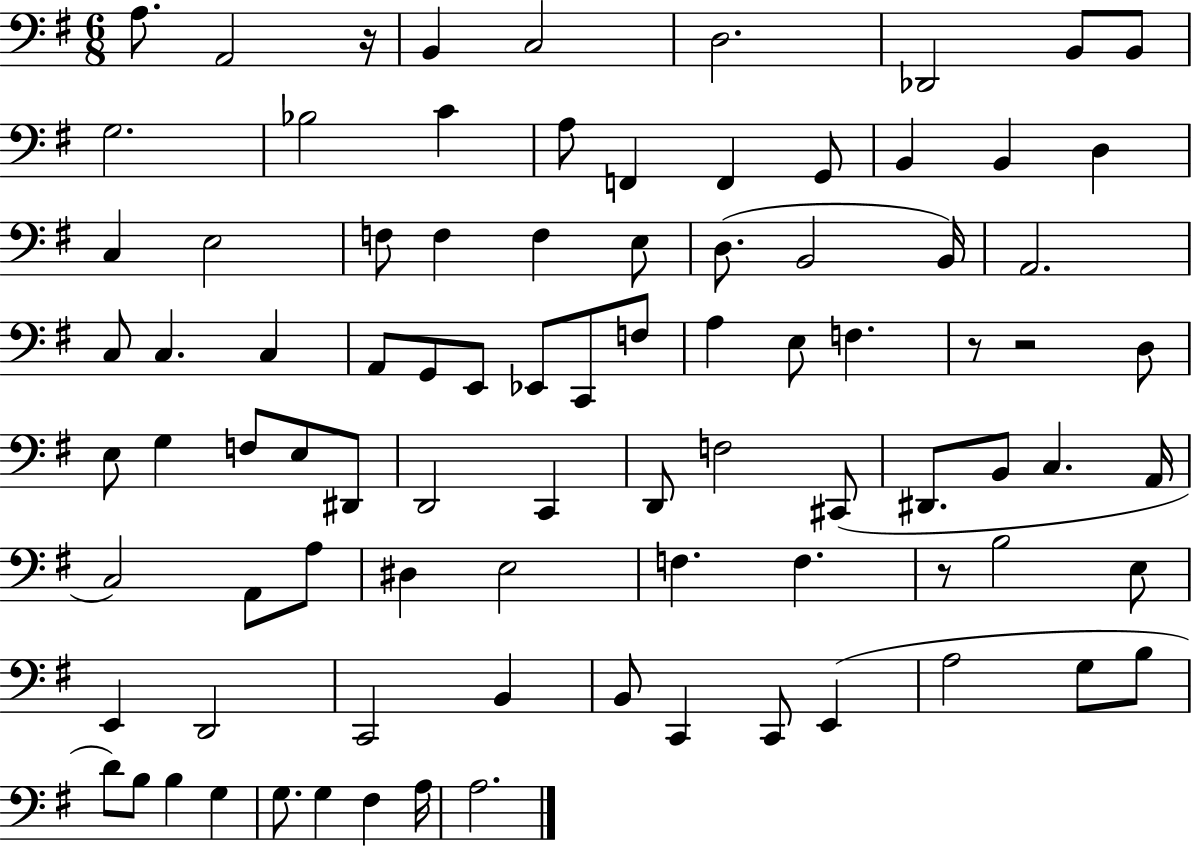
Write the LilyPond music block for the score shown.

{
  \clef bass
  \numericTimeSignature
  \time 6/8
  \key g \major
  a8. a,2 r16 | b,4 c2 | d2. | des,2 b,8 b,8 | \break g2. | bes2 c'4 | a8 f,4 f,4 g,8 | b,4 b,4 d4 | \break c4 e2 | f8 f4 f4 e8 | d8.( b,2 b,16) | a,2. | \break c8 c4. c4 | a,8 g,8 e,8 ees,8 c,8 f8 | a4 e8 f4. | r8 r2 d8 | \break e8 g4 f8 e8 dis,8 | d,2 c,4 | d,8 f2 cis,8( | dis,8. b,8 c4. a,16 | \break c2) a,8 a8 | dis4 e2 | f4. f4. | r8 b2 e8 | \break e,4 d,2 | c,2 b,4 | b,8 c,4 c,8 e,4( | a2 g8 b8 | \break d'8) b8 b4 g4 | g8. g4 fis4 a16 | a2. | \bar "|."
}